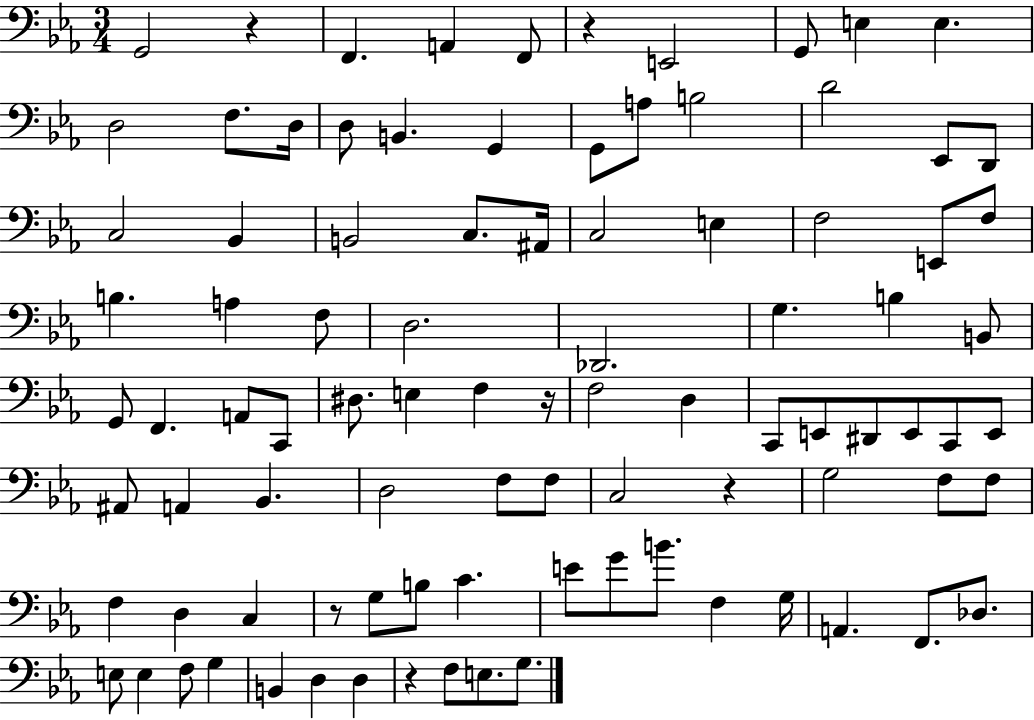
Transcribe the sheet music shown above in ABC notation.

X:1
T:
M:3/4
L:1/8
K:Eb clef=bass
G,,4 z2 | F,,3 =A,,2 F,, | z2 =E,,4 | G,, =E,2 =E,3 |
D,4 F,3/2 D,/2 | D, =B,,3 G,,2 | G,, =A, =B,4 | D4 E,, D,, |
C,4 B,,2 | =B,,4 C,3/2 ^A,,/2 | C,4 =E,2 | F,4 =E,, F, |
=B,3 =A,2 F, | D,6 | _D,,6 | G,3 =B,2 =B,, |
G,, F,,3 =A,, C,, | ^D,3/2 =E,2 F,2 z/2 | F,4 D,2 | C,, =E,, ^D,, =E,, C,, =E,, |
^A,, =A,,2 B,,3 | D,4 F, F, | C,4 z2 | G,4 F, F, |
F,2 D,2 C,2 | z G, =B, C3 | =E G =B3/2 F,2 G,/2 | =A,,3 F,,3/2 _D,3/2 |
=E, =E,2 F, G,2 | =B,,2 D,2 D,2 | z2 F, =E,3/2 G,3/2 |]